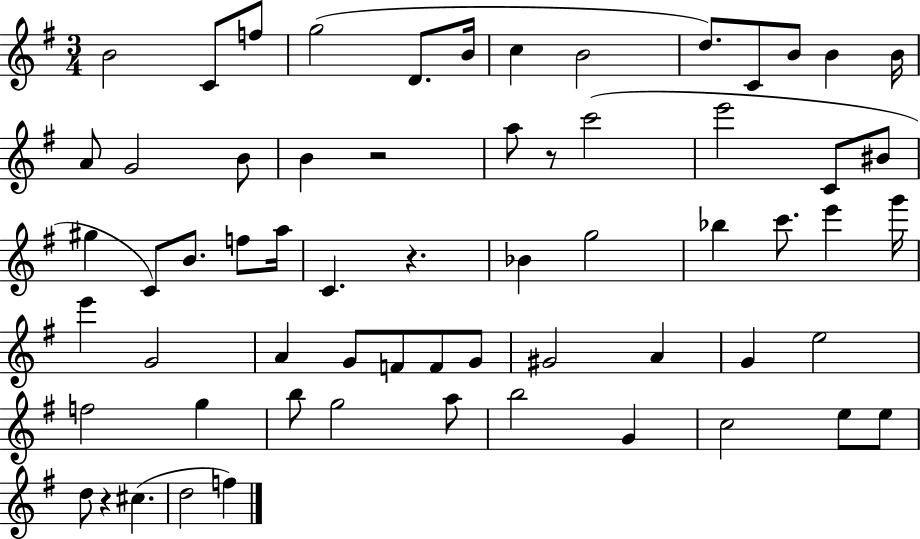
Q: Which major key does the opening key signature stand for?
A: G major